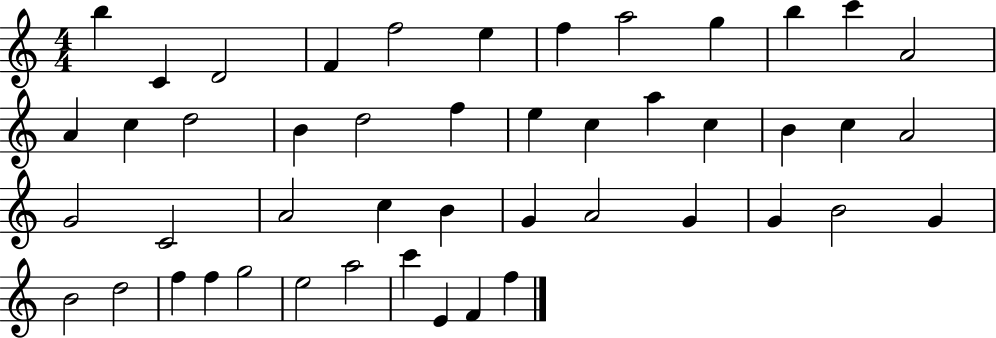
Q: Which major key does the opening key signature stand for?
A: C major